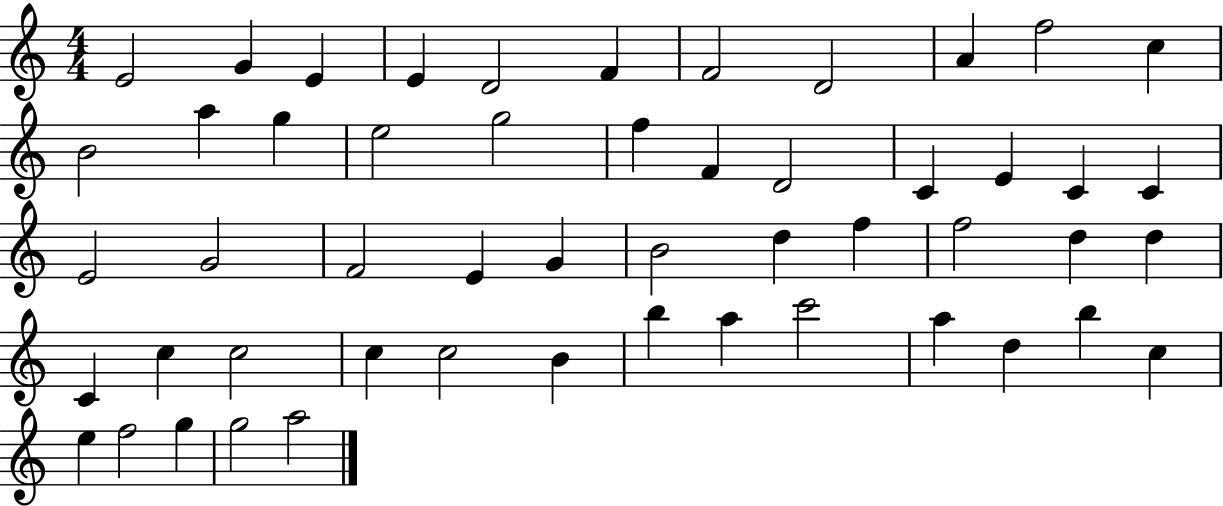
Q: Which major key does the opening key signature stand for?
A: C major